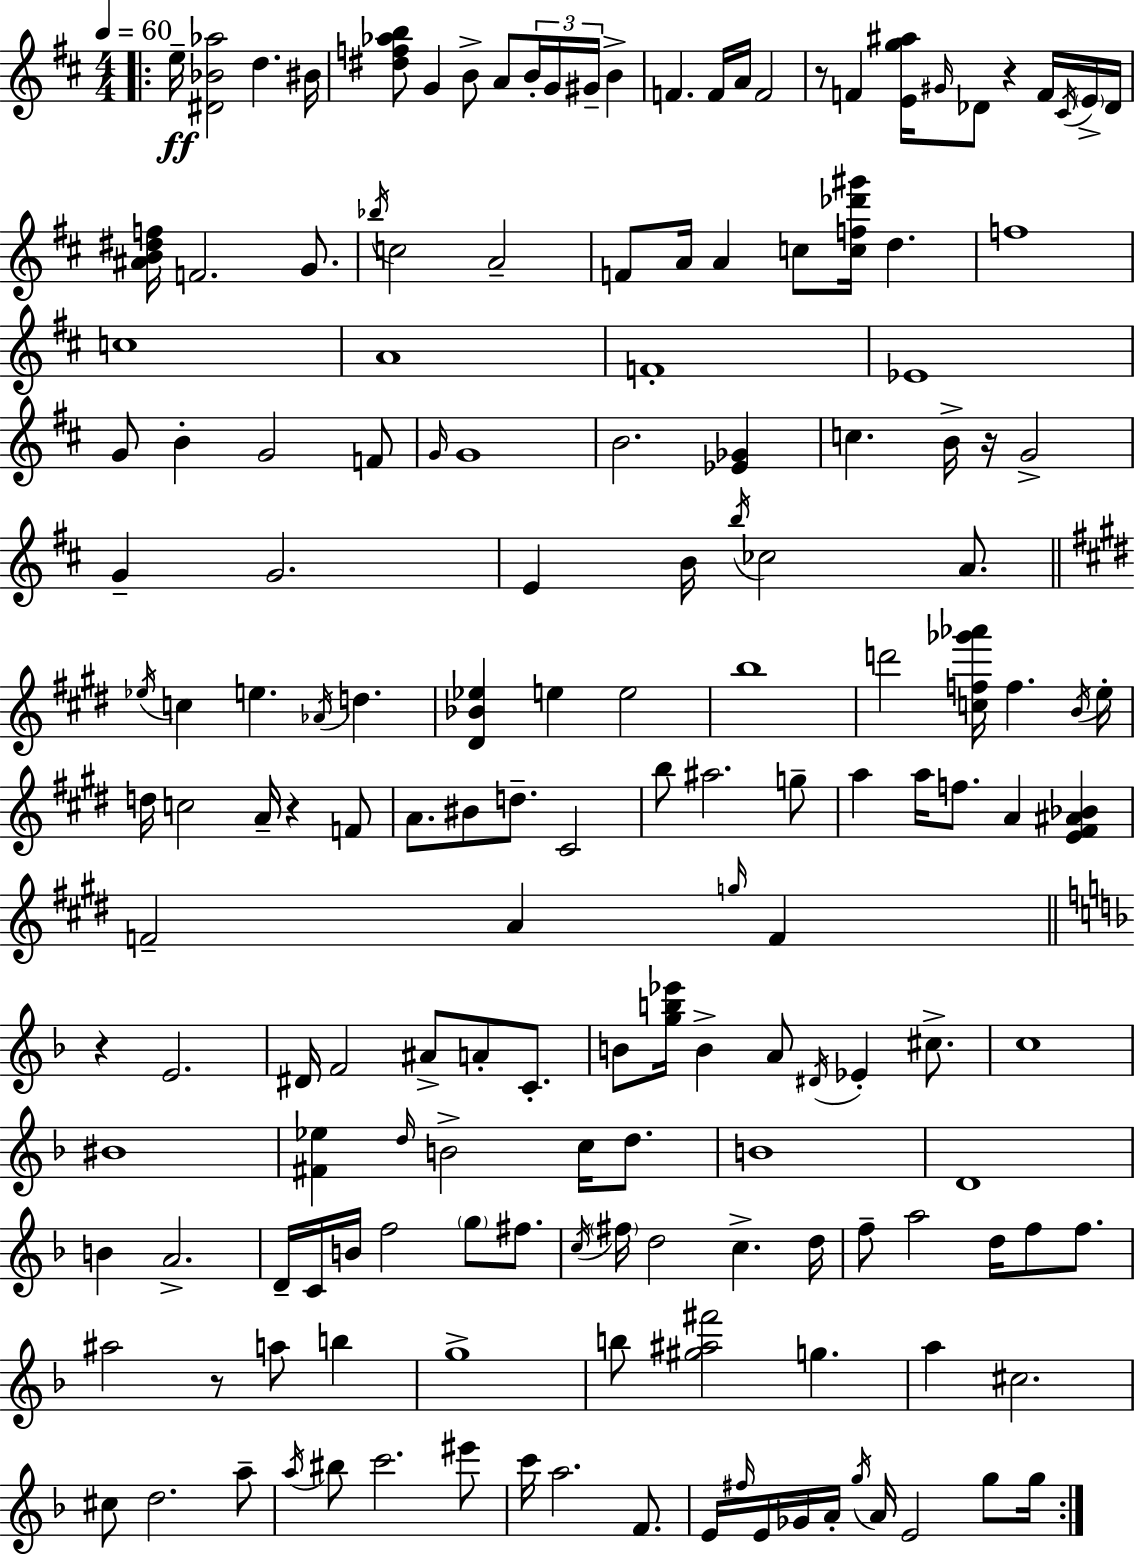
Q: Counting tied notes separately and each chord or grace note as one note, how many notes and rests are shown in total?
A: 168